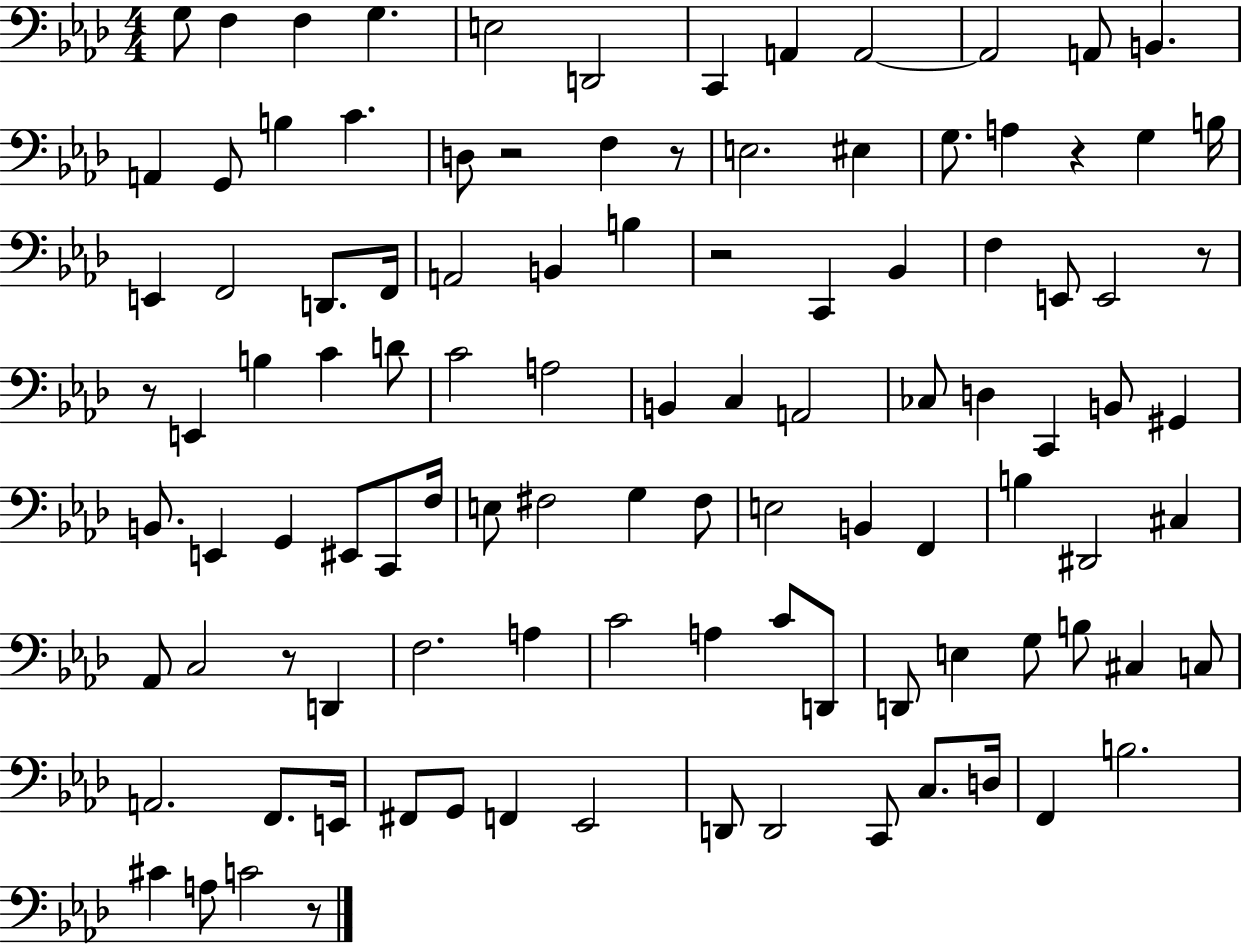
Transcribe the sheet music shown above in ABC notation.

X:1
T:
M:4/4
L:1/8
K:Ab clef=bass
G, F,2 F,2 G,3 | =E,4 =D,,4 | C,,2 =A,,2 =A,,4- | =A,,4 =A,, =B,,3 |
=A,,2 G,, =B,2 C3 | =D, z4 F,2 z | =E,6 ^E,2 | G,3/2 =A,2 z2 G,2 =B,/2 |
=E,,2 F,,4 =D,,3/2 F,,/2 | =A,,4 =B,,2 =B,2 | z4 C,,2 B,,2 | F,2 =E,, =E,,4 z |
z =E,,2 =B,2 C2 =D | C4 =A,4 | =B,,2 C,2 =A,,4 | _C, =D,2 =C,,2 =B,, ^G,,2 |
=B,,3/2 =E,,2 G,,2 ^E,, C,, F,/2 | =E, ^F,4 G,2 ^F, | =E,4 =B,,2 F,,2 | =B,2 ^D,,4 ^C,2 |
A,, C,4 z =D,,2 | F,6 =A,2 | C4 =A,2 C =D,, | =D,, =E,2 G, =B, ^C,2 =C, |
=A,,6 F,,3/2 =E,,/2 | ^F,, G,, =F,,2 E,,4 | =D,, =D,,4 C,, C,3/2 =D,/2 | F,,2 =B,6 |
^C2 =A, =C4 z |]